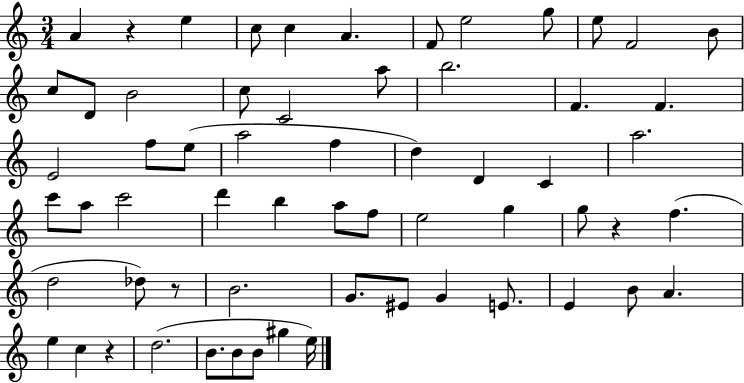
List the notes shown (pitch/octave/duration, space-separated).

A4/q R/q E5/q C5/e C5/q A4/q. F4/e E5/h G5/e E5/e F4/h B4/e C5/e D4/e B4/h C5/e C4/h A5/e B5/h. F4/q. F4/q. E4/h F5/e E5/e A5/h F5/q D5/q D4/q C4/q A5/h. C6/e A5/e C6/h D6/q B5/q A5/e F5/e E5/h G5/q G5/e R/q F5/q. D5/h Db5/e R/e B4/h. G4/e. E#4/e G4/q E4/e. E4/q B4/e A4/q. E5/q C5/q R/q D5/h. B4/e. B4/e B4/e G#5/q E5/s